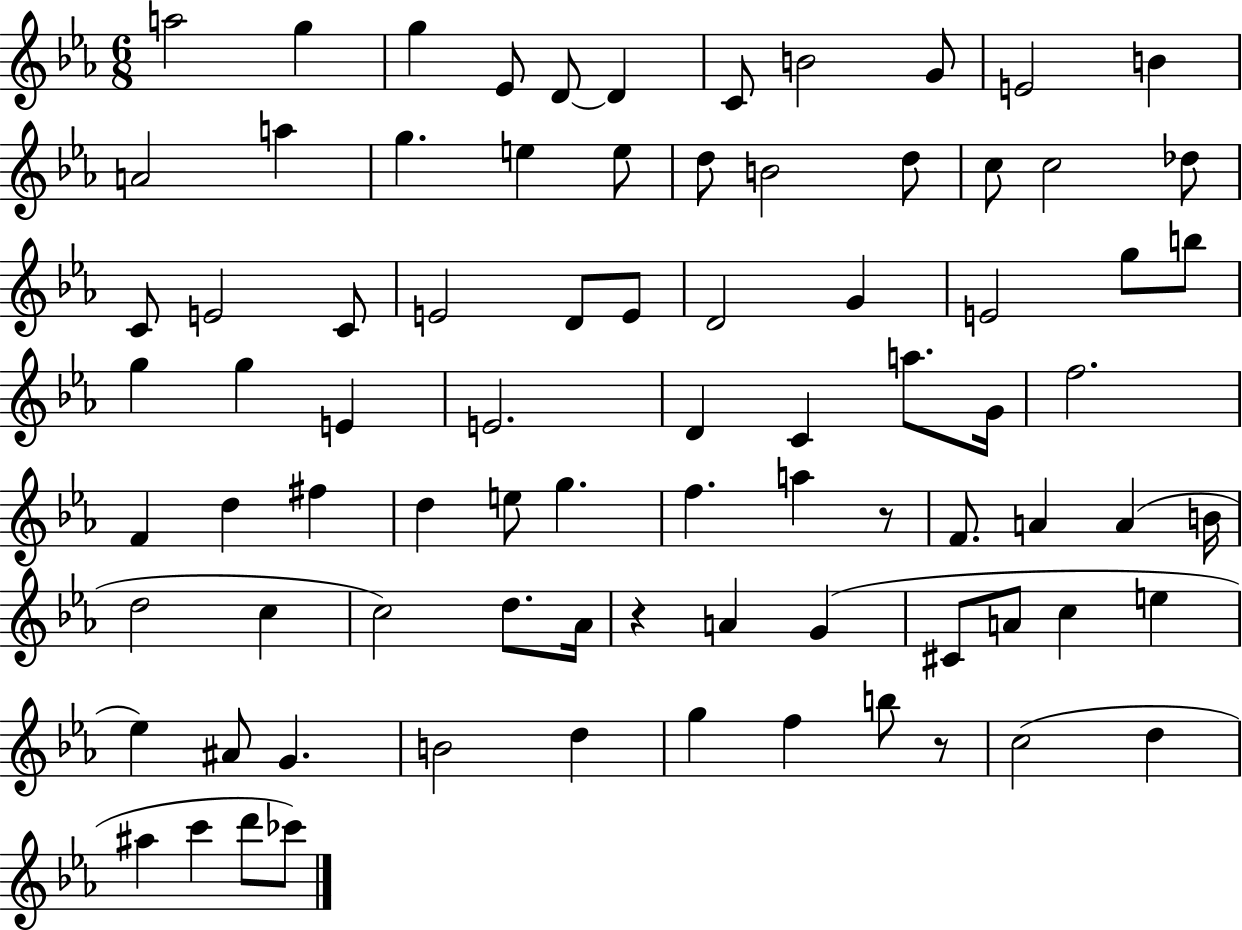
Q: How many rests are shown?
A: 3